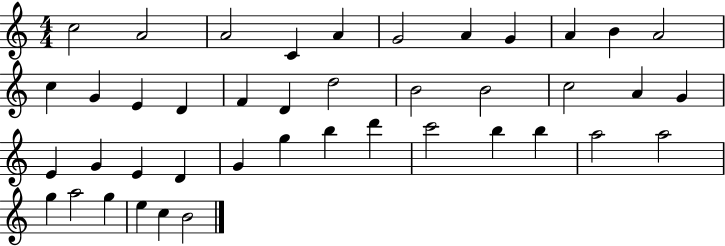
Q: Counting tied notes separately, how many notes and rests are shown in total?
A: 42